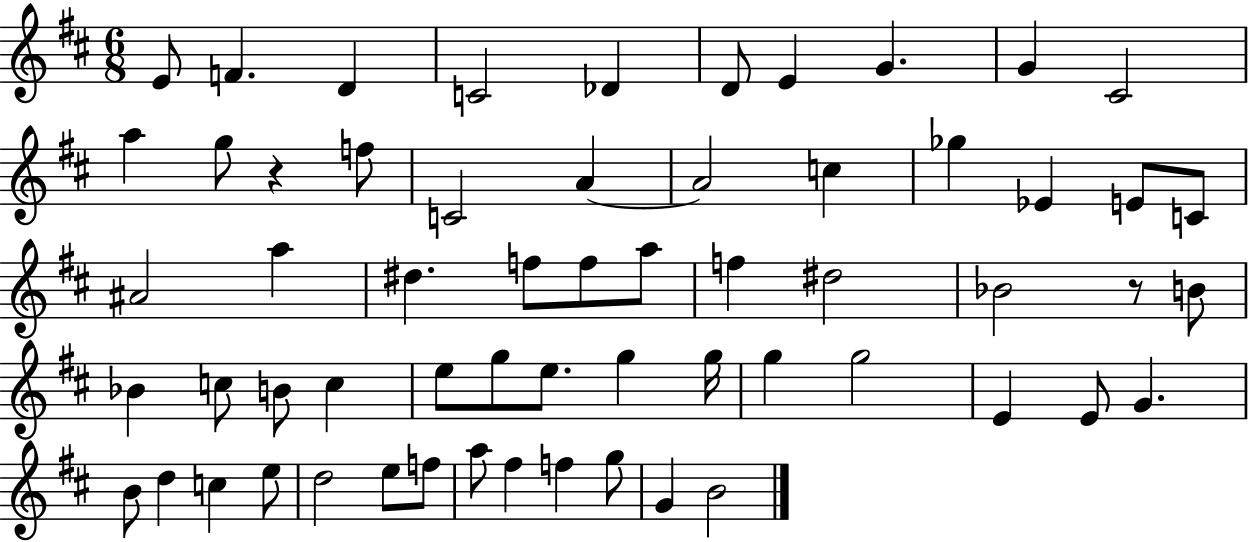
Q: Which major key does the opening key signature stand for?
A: D major